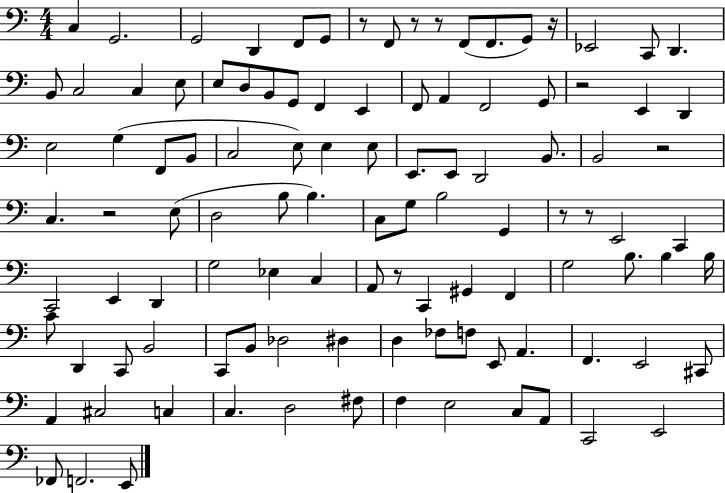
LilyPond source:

{
  \clef bass
  \numericTimeSignature
  \time 4/4
  \key c \major
  c4 g,2. | g,2 d,4 f,8 g,8 | r8 f,8 r8 r8 f,8( f,8. g,8) r16 | ees,2 c,8 d,4. | \break b,8 c2 c4 e8 | e8 d8 b,8 g,8 f,4 e,4 | f,8 a,4 f,2 g,8 | r2 e,4 d,4 | \break e2 g4( f,8 b,8 | c2 e8) e4 e8 | e,8. e,8 d,2 b,8. | b,2 r2 | \break c4. r2 e8( | d2 b8 b4.) | c8 g8 b2 g,4 | r8 r8 e,2 c,4 | \break c,2 e,4 d,4 | g2 ees4 c4 | a,8 r8 c,4 gis,4 f,4 | g2 b8. b4 b16 | \break c'8 d,4 c,8 b,2 | c,8 b,8 des2 dis4 | d4 fes8 f8 e,8 a,4. | f,4. e,2 cis,8 | \break a,4 cis2 c4 | c4. d2 fis8 | f4 e2 c8 a,8 | c,2 e,2 | \break fes,8 f,2. e,8 | \bar "|."
}